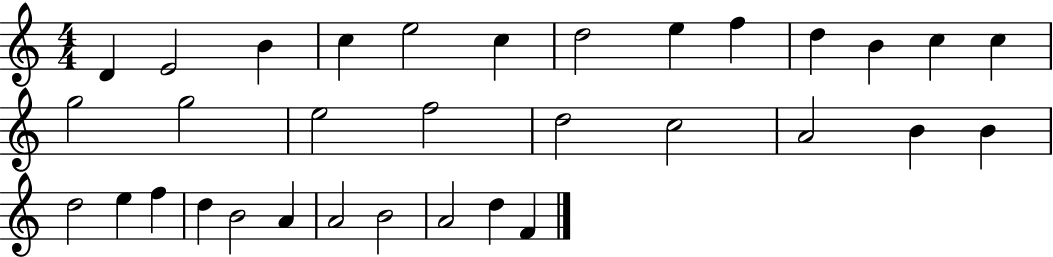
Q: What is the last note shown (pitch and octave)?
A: F4